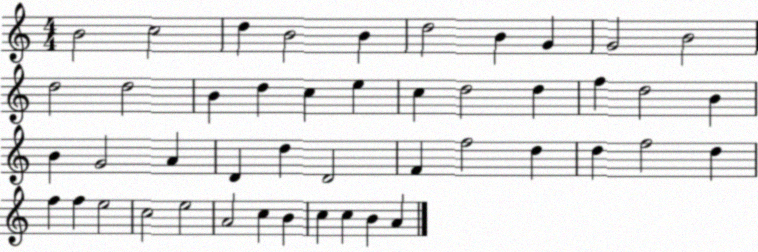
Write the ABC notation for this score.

X:1
T:
M:4/4
L:1/8
K:C
B4 c4 | d2 B4 B2 | d4 B2 G2 | G4 B4 |
d4 d4 | B2 d2 c2 e2 | c2 d4 d2 | f2 d4 B2 |
B2 G4 A2 | D2 d2 D4 | F2 f4 d2 | d2 f4 d2 |
f2 f2 e4 | c4 e4 | A4 c2 B2 | c2 c2 B2 A2 |]